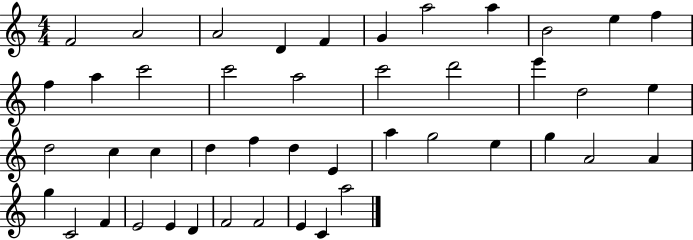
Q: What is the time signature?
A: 4/4